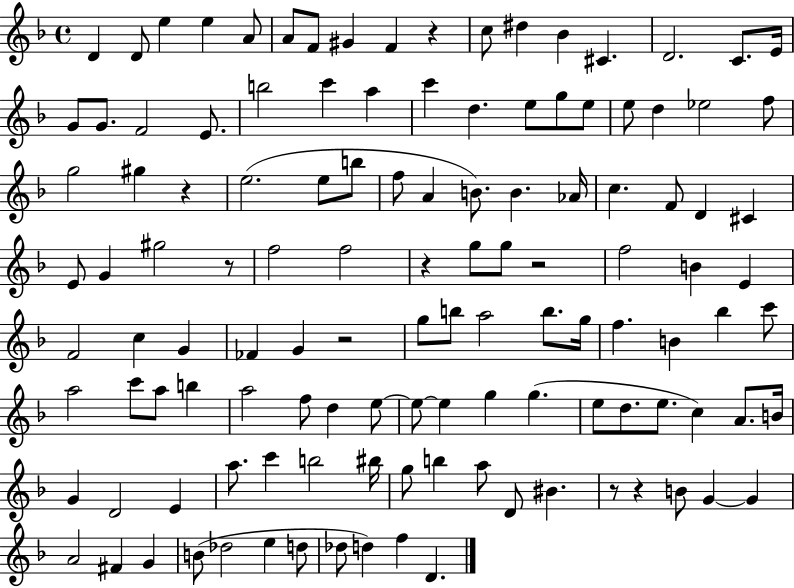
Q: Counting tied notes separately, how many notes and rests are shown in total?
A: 122